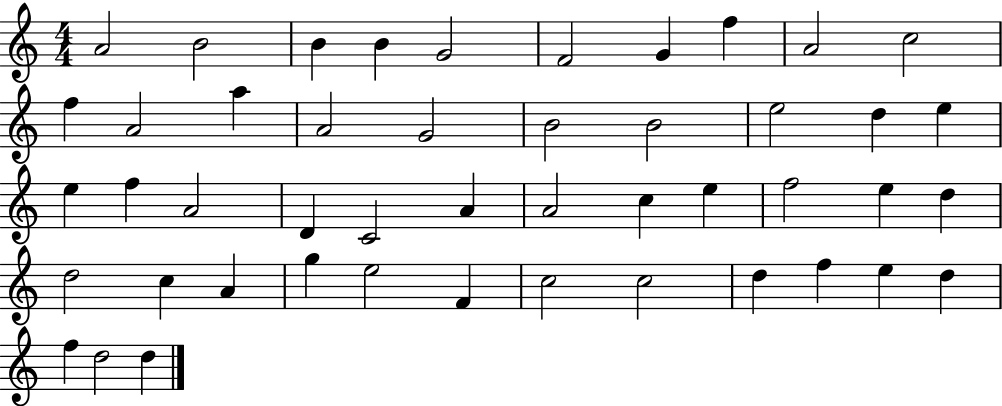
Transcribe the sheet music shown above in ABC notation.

X:1
T:
M:4/4
L:1/8
K:C
A4 B4 | B2 B2 G4 | F4 G2 f2 | A4 c4 |
f2 A4 a2 | A4 G4 | B4 B4 | e4 d2 e2 |
e2 f2 A4 | D2 C4 A2 | A4 c2 e2 | f4 e2 d2 |
d4 c2 A2 | g2 e4 F2 | c4 c4 | d2 f2 e2 d2 |
f2 d4 d2 |]